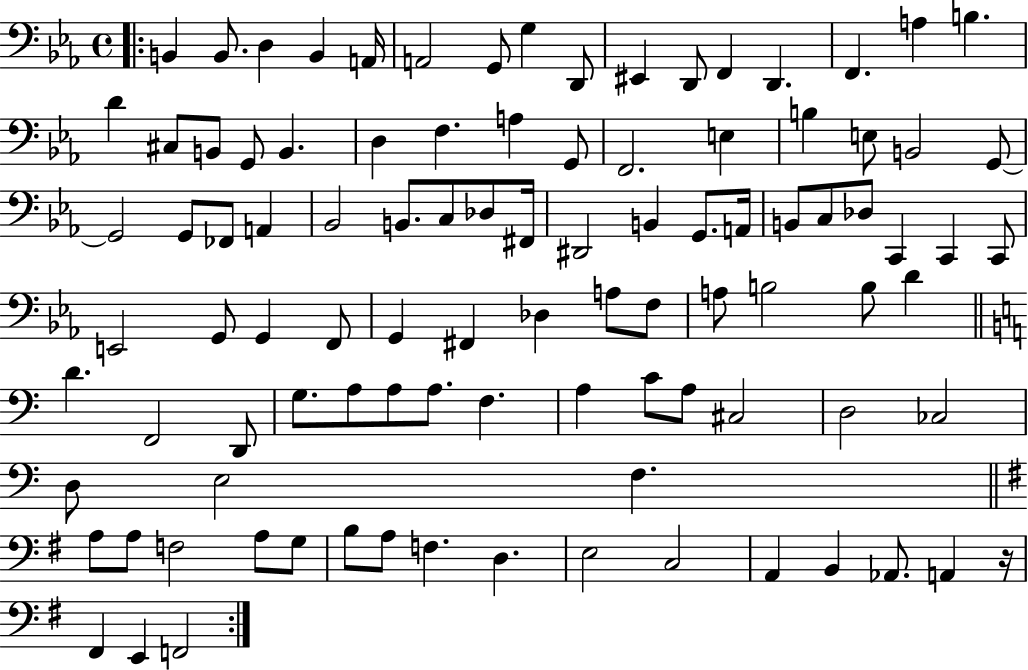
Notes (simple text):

B2/q B2/e. D3/q B2/q A2/s A2/h G2/e G3/q D2/e E#2/q D2/e F2/q D2/q. F2/q. A3/q B3/q. D4/q C#3/e B2/e G2/e B2/q. D3/q F3/q. A3/q G2/e F2/h. E3/q B3/q E3/e B2/h G2/e G2/h G2/e Fb2/e A2/q Bb2/h B2/e. C3/e Db3/e F#2/s D#2/h B2/q G2/e. A2/s B2/e C3/e Db3/e C2/q C2/q C2/e E2/h G2/e G2/q F2/e G2/q F#2/q Db3/q A3/e F3/e A3/e B3/h B3/e D4/q D4/q. F2/h D2/e G3/e. A3/e A3/e A3/e. F3/q. A3/q C4/e A3/e C#3/h D3/h Cb3/h D3/e E3/h F3/q. A3/e A3/e F3/h A3/e G3/e B3/e A3/e F3/q. D3/q. E3/h C3/h A2/q B2/q Ab2/e. A2/q R/s F#2/q E2/q F2/h